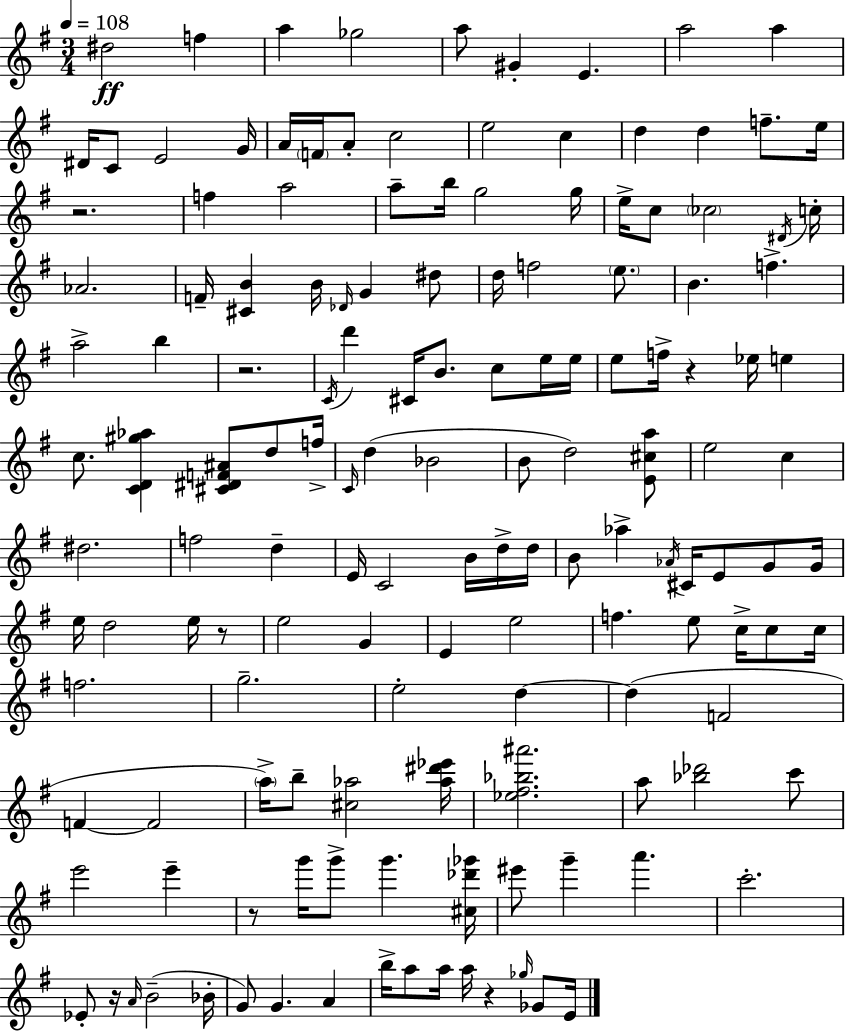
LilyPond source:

{
  \clef treble
  \numericTimeSignature
  \time 3/4
  \key e \minor
  \tempo 4 = 108
  dis''2\ff f''4 | a''4 ges''2 | a''8 gis'4-. e'4. | a''2 a''4 | \break dis'16 c'8 e'2 g'16 | a'16 \parenthesize f'16 a'8-. c''2 | e''2 c''4 | d''4 d''4 f''8.-- e''16 | \break r2. | f''4 a''2 | a''8-- b''16 g''2 g''16 | e''16-> c''8 \parenthesize ces''2 \acciaccatura { dis'16 } c''16-. | \break aes'2. | f'16-- <cis' b'>4 b'16 \grace { des'16 } g'4 dis''8 | d''16 f''2 \parenthesize e''8. | b'4. f''4.-> | \break a''2-> b''4 | r2. | \acciaccatura { c'16 } d'''4 cis'16 b'8. c''8 e''16 e''16 | e''8 f''16-> r4 ees''16 e''4 | \break c''8. <c' d' gis'' aes''>4 <cis' dis' f' ais'>8 d''8 f''16-> | \grace { c'16 } d''4( bes'2 | b'8 d''2) <e' cis'' a''>8 | e''2 c''4 | \break dis''2. | f''2 d''4-- | e'16 c'2 b'16 d''16-> d''16 | b'8 aes''4-> \acciaccatura { aes'16 } cis'16 e'8 g'8 g'16 | \break e''16 d''2 e''16 r8 | e''2 g'4 | e'4 e''2 | f''4. e''8 c''16-> c''8 c''16 | \break f''2. | g''2.-- | e''2-. d''4~ | d''4( f'2 | \break f'4~ f'2 | \parenthesize a''16->) b''8-- <cis'' aes''>2 <aes'' dis''' ees'''>16 | <ees'' fis'' bes'' ais'''>2. | a''8 <bes'' des'''>2 c'''8 | \break e'''2 e'''4-- | r8 g'''16 g'''8-> g'''4. <cis'' des''' ges'''>16 | eis'''8 g'''4-- a'''4. | c'''2.-. | \break ees'8-. r16 \grace { a'16 }( b'2-- bes'16-. | g'8) g'4. a'4 | b''16-> a''8 a''16 a''16 r4 \grace { ges''16 } ges'8 e'16 | \bar "|."
}